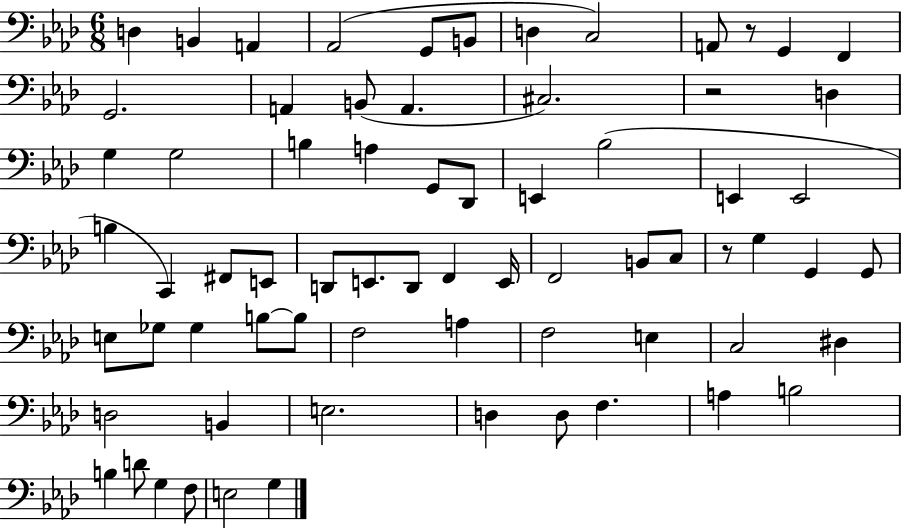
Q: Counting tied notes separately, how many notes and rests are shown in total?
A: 70